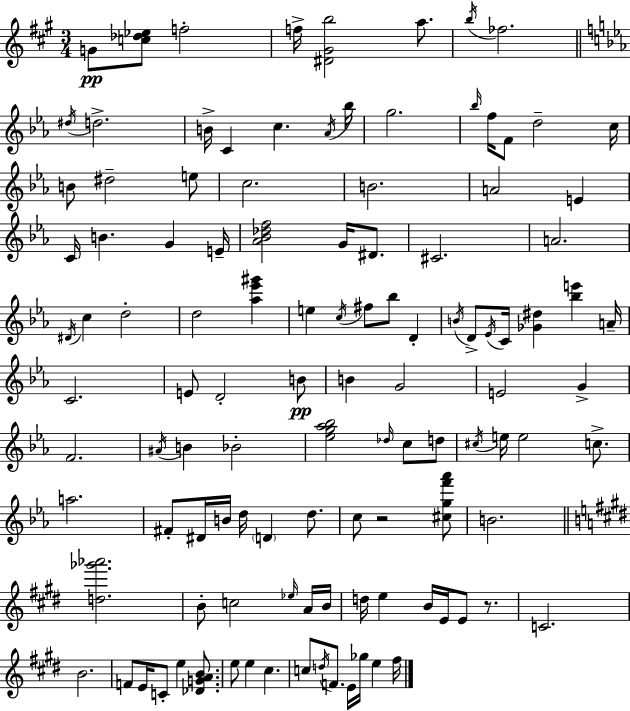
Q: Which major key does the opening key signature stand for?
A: A major